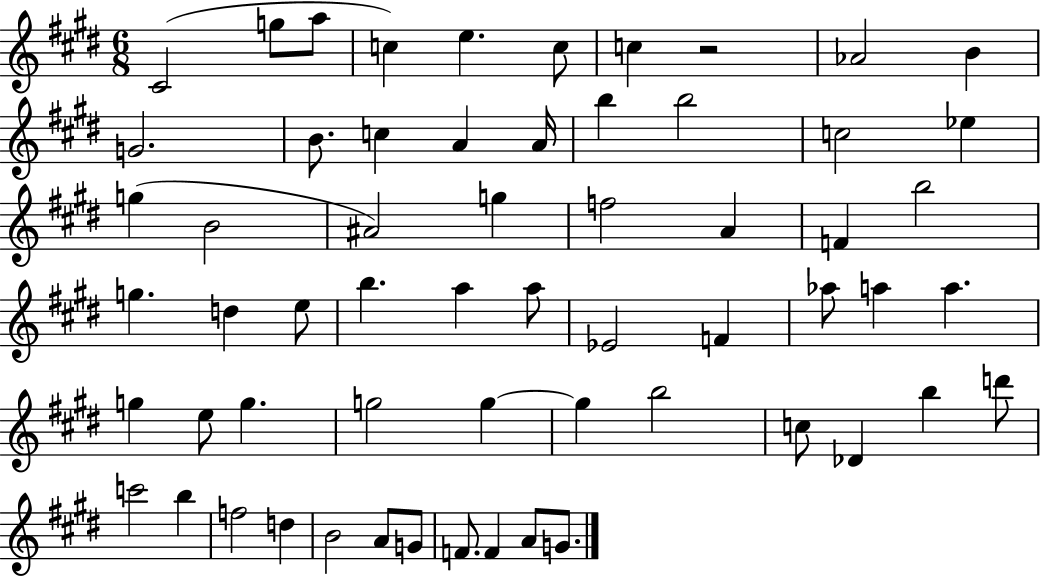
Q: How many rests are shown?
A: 1